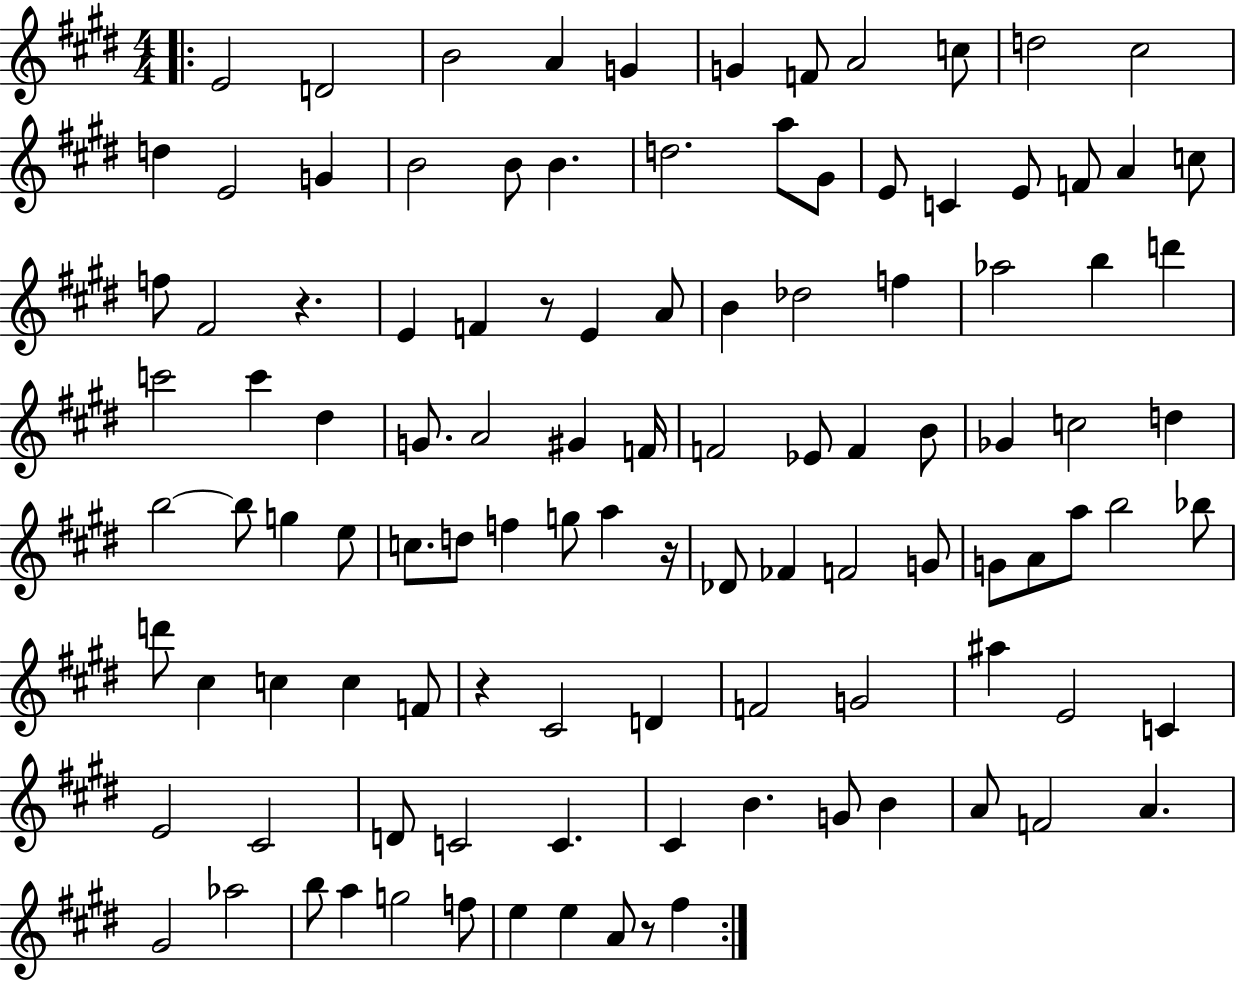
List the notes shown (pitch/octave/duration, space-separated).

E4/h D4/h B4/h A4/q G4/q G4/q F4/e A4/h C5/e D5/h C#5/h D5/q E4/h G4/q B4/h B4/e B4/q. D5/h. A5/e G#4/e E4/e C4/q E4/e F4/e A4/q C5/e F5/e F#4/h R/q. E4/q F4/q R/e E4/q A4/e B4/q Db5/h F5/q Ab5/h B5/q D6/q C6/h C6/q D#5/q G4/e. A4/h G#4/q F4/s F4/h Eb4/e F4/q B4/e Gb4/q C5/h D5/q B5/h B5/e G5/q E5/e C5/e. D5/e F5/q G5/e A5/q R/s Db4/e Fb4/q F4/h G4/e G4/e A4/e A5/e B5/h Bb5/e D6/e C#5/q C5/q C5/q F4/e R/q C#4/h D4/q F4/h G4/h A#5/q E4/h C4/q E4/h C#4/h D4/e C4/h C4/q. C#4/q B4/q. G4/e B4/q A4/e F4/h A4/q. G#4/h Ab5/h B5/e A5/q G5/h F5/e E5/q E5/q A4/e R/e F#5/q